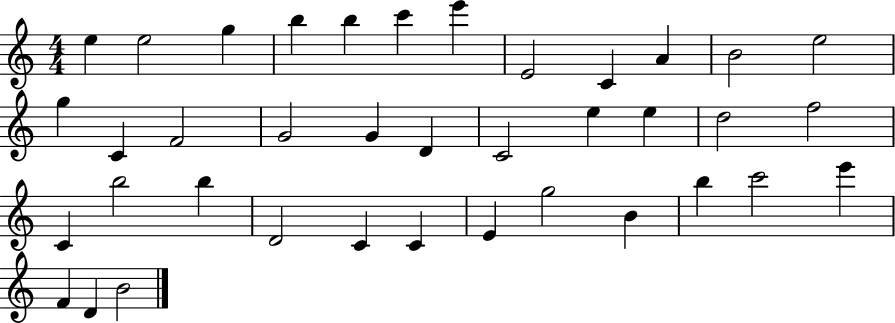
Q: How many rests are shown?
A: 0